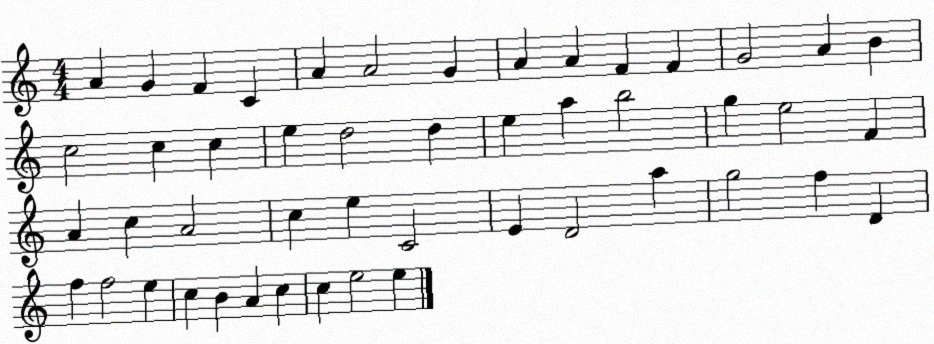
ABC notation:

X:1
T:
M:4/4
L:1/8
K:C
A2 G2 F2 C2 | A2 A4 G2 | A2 A2 F2 F2 | G4 A2 B2 |
c4 c2 c2 | e2 d4 d2 | e2 a2 b4 | g2 e4 F2 |
A2 c2 A4 | c2 e2 C4 | E2 D4 a2 | g4 f2 D2 |
f2 f4 e2 | c2 B2 A2 c2 | c2 e4 e2 |]